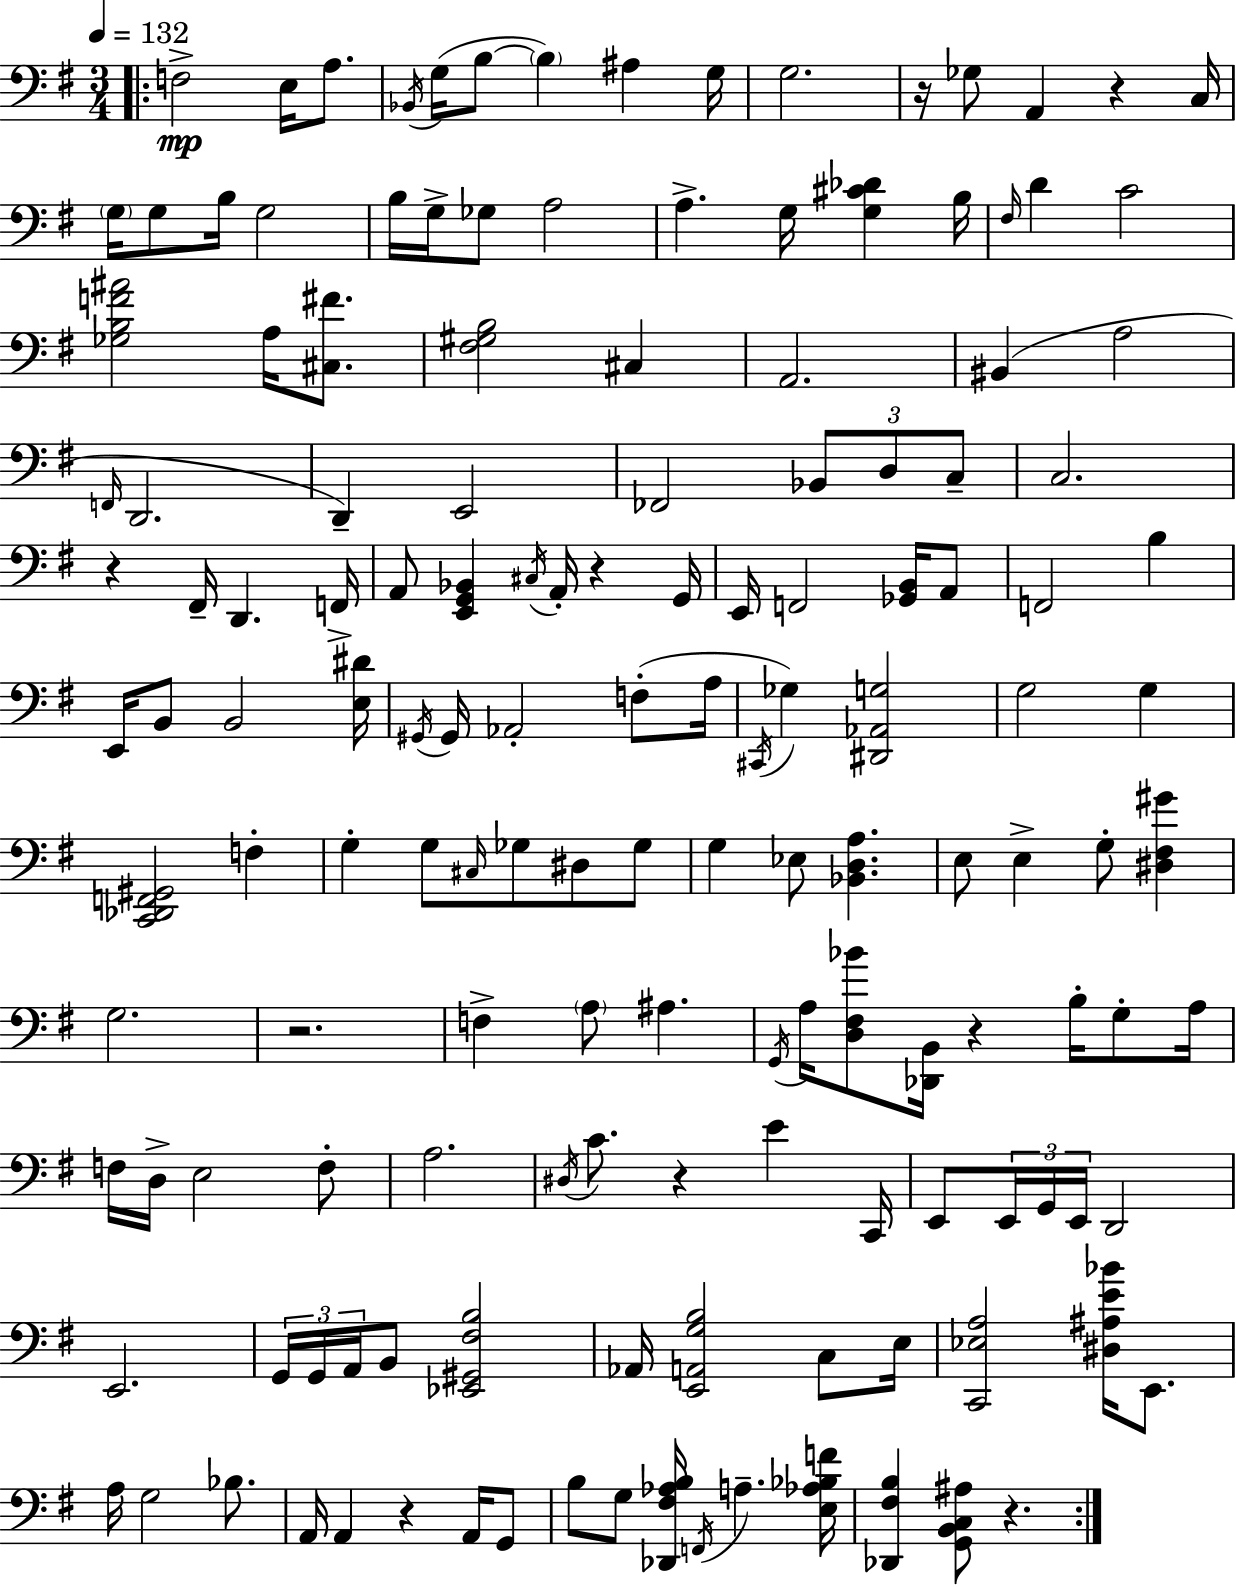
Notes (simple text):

F3/h E3/s A3/e. {Bb2/s} G3/s B3/e B3/q A#3/q G3/s G3/h. R/s Gb3/e A2/q R/q C3/s G3/s G3/e B3/s G3/h B3/s G3/s Gb3/e A3/h A3/q. G3/s [G3,C#4,Db4]/q B3/s {F#3/s} D4/q C4/h [Gb3,B3,F4,A#4]/h A3/s [C#3,F#4]/e. [F#3,G#3,B3]/h C#3/q A2/h. B#2/q A3/h {F2/s} D2/h. D2/q E2/h Fb2/h 3(Bb2/e D3/e C3/e) C3/h. R/q F#2/s D2/q. F2/s A2/e [E2,G2,Bb2]/q {C#3/s} A2/s R/q G2/s E2/s F2/h [Gb2,B2]/s A2/e F2/h B3/q E2/s B2/e B2/h [E3,D#4]/s {G#2/s} G#2/s Ab2/h F3/e A3/s {C#2/s} Gb3/q [D#2,Ab2,G3]/h G3/h G3/q [C2,Db2,F2,G#2]/h F3/q G3/q G3/e {C#3/s} Gb3/e D#3/e Gb3/e G3/q Eb3/e [Bb2,D3,A3]/q. E3/e E3/q G3/e [D#3,F#3,G#4]/q G3/h. R/h. F3/q A3/e A#3/q. {G2/s} A3/s [D3,F#3,Bb4]/e [Db2,B2]/s R/q B3/s G3/e A3/s F3/s D3/s E3/h F3/e A3/h. {D#3/s} C4/e. R/q E4/q C2/s E2/e 3(E2/s G2/s E2/s) D2/h E2/h. 3(G2/s G2/s A2/s) B2/e [Eb2,G#2,F#3,B3]/h Ab2/s [E2,A2,G3,B3]/h C3/e E3/s [C2,Eb3,A3]/h [D#3,A#3,E4,Bb4]/s E2/e. A3/s G3/h Bb3/e. A2/s A2/q R/q A2/s G2/e B3/e G3/e [Db2,F#3,Ab3,B3]/s {F2/s} A3/q. [E3,Ab3,Bb3,F4]/s [Db2,F#3,B3]/q [G2,B2,C3,A#3]/e R/q.